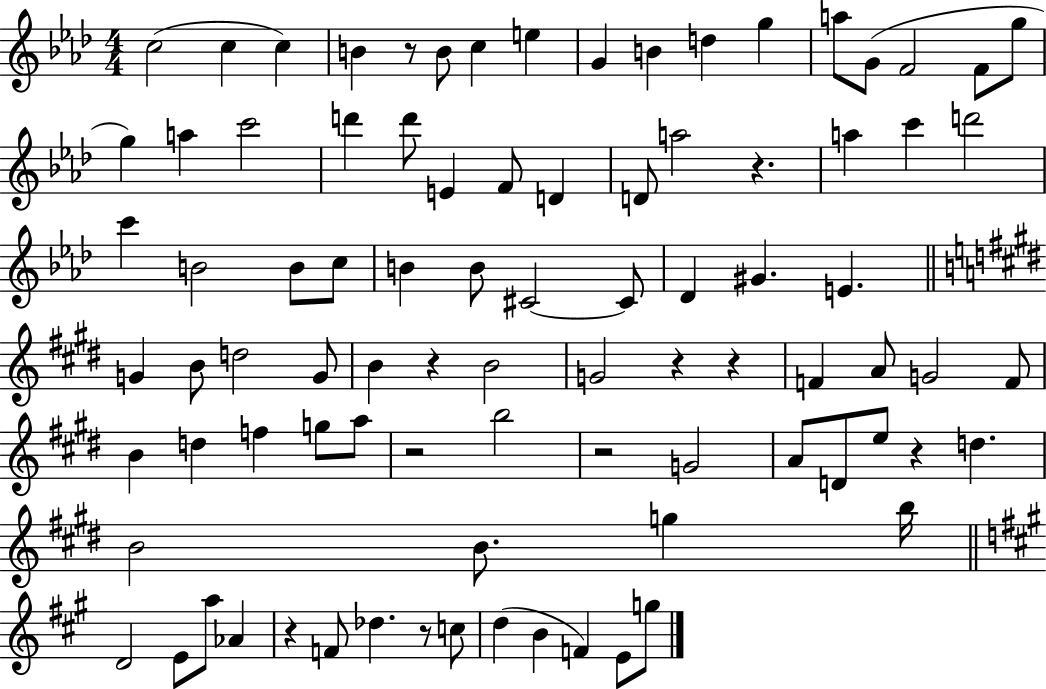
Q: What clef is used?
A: treble